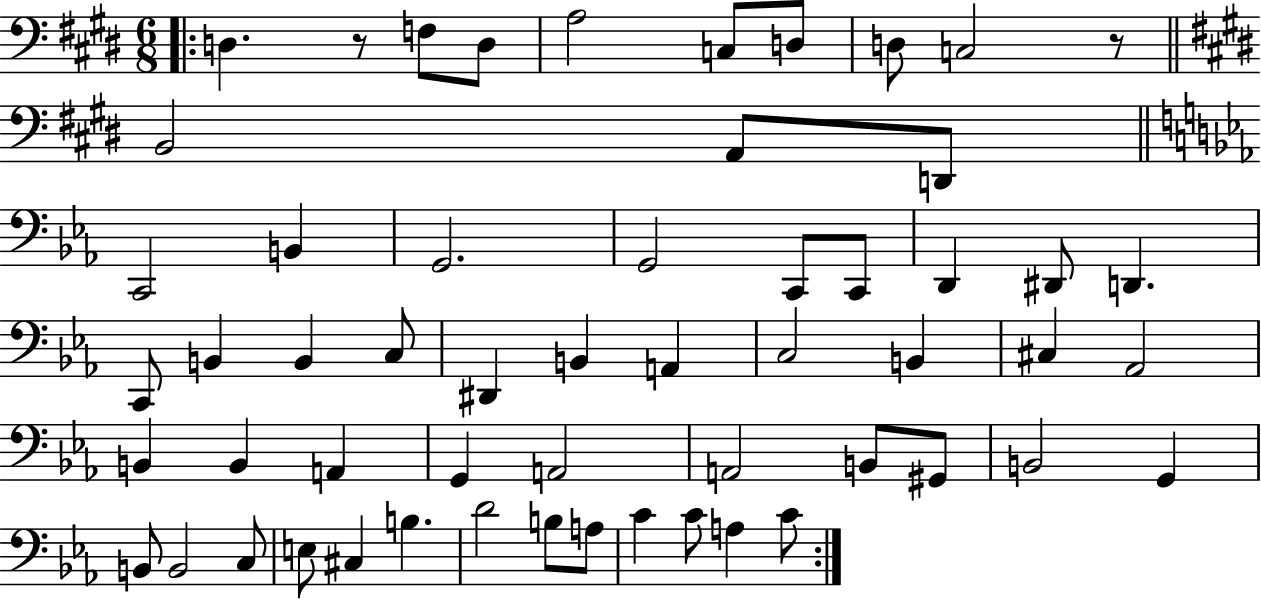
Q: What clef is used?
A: bass